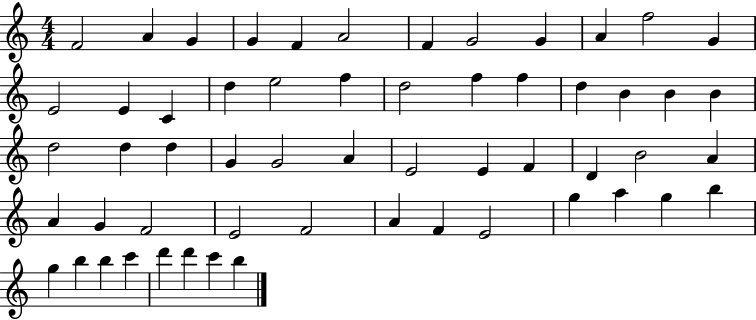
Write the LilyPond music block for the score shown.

{
  \clef treble
  \numericTimeSignature
  \time 4/4
  \key c \major
  f'2 a'4 g'4 | g'4 f'4 a'2 | f'4 g'2 g'4 | a'4 f''2 g'4 | \break e'2 e'4 c'4 | d''4 e''2 f''4 | d''2 f''4 f''4 | d''4 b'4 b'4 b'4 | \break d''2 d''4 d''4 | g'4 g'2 a'4 | e'2 e'4 f'4 | d'4 b'2 a'4 | \break a'4 g'4 f'2 | e'2 f'2 | a'4 f'4 e'2 | g''4 a''4 g''4 b''4 | \break g''4 b''4 b''4 c'''4 | d'''4 d'''4 c'''4 b''4 | \bar "|."
}